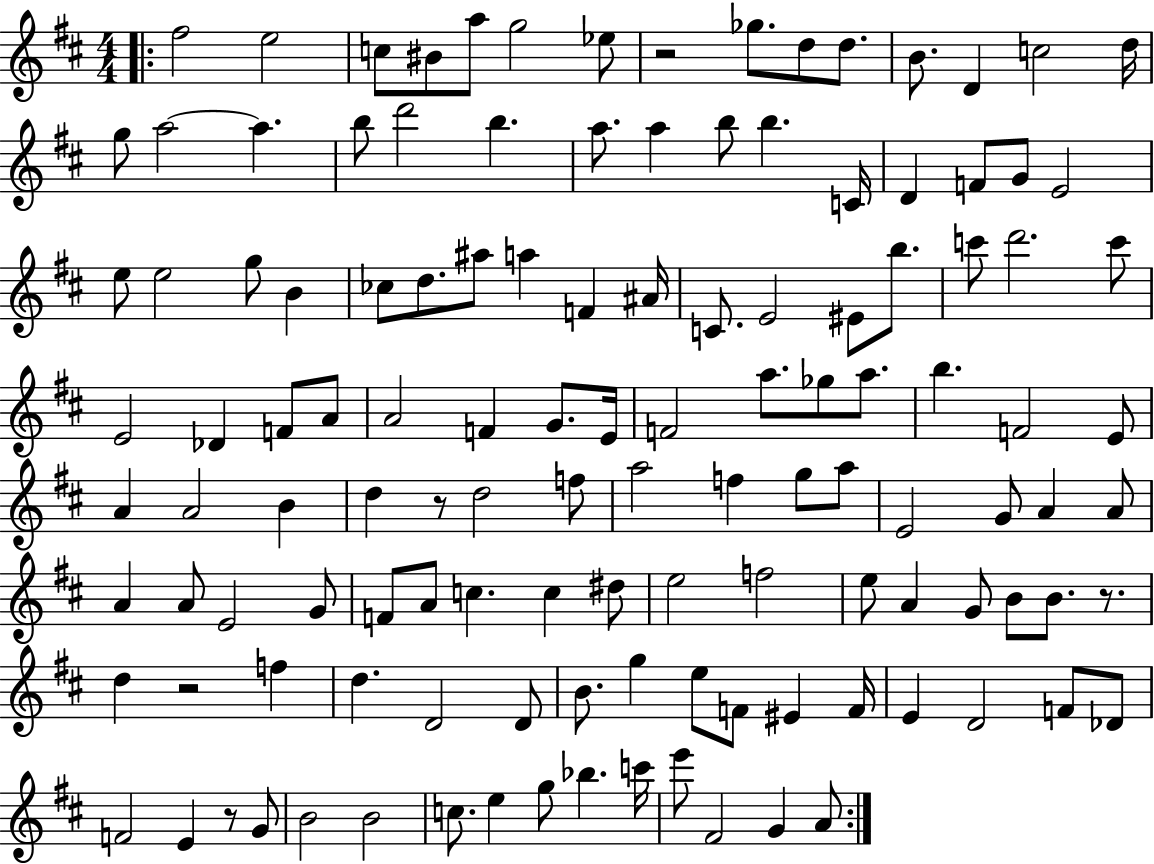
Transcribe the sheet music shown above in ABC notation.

X:1
T:
M:4/4
L:1/8
K:D
|: f4 e4 | =c ^B a g4 _e | z4 _g3/2 d d3/2 | B3/2 D2 =c4 d/2 |
g a4- a3 | b d'4 b3 | a3/2 a2 b b3 =C/2 | D2 =F G E4 |
e e4 g B2 | _c d3/2 ^a =a2 =F2 ^A/2 | =C3/2 E4 ^E b3/2 | =c' d'6 =c' |
E4 _D2 =F A | A4 =F2 G3/2 E/2 | =F4 a3/2 _g a3/2 | b3 =F4 E |
A2 A4 B2 | d2 z d4 =f | a4 =f2 g a | E4 G A2 A |
A2 A E4 G | =F A =c3 =c2 ^d | e4 =f4 | e A2 G B B3/2 z3/2 |
d2 z4 =f2 | d3 D4 D | B3/2 g2 e =F ^E2 =F/2 | E2 D4 =F _D |
=F4 E2 z G | B4 B4 | =c3/2 e2 g _b3 =c'/2 | e' F4 G2 A :|